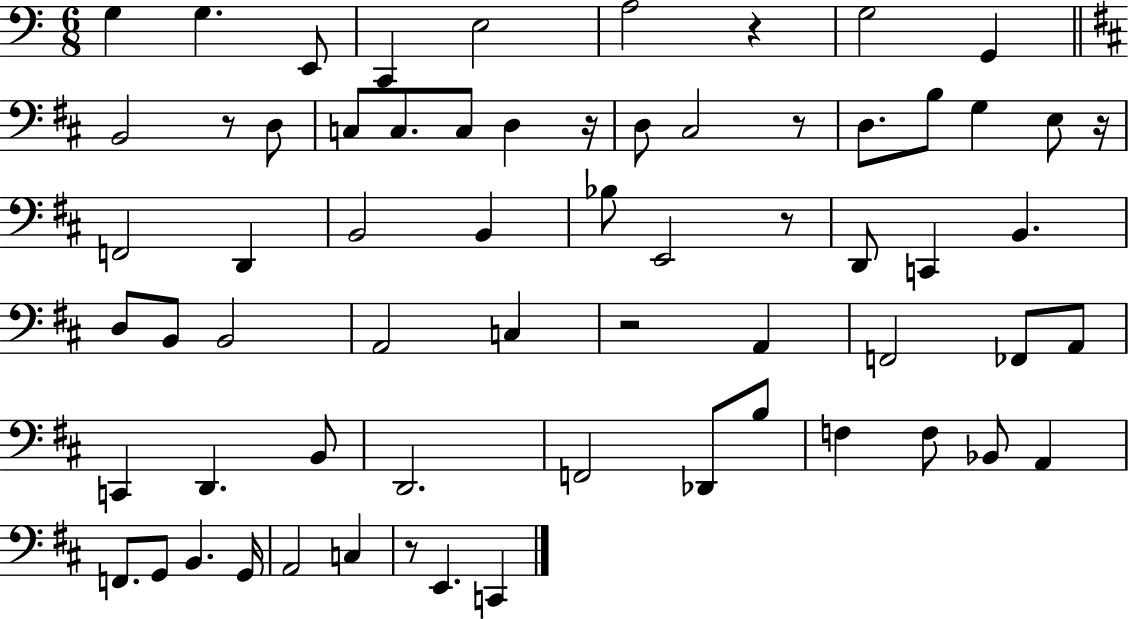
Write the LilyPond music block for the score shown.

{
  \clef bass
  \numericTimeSignature
  \time 6/8
  \key c \major
  g4 g4. e,8 | c,4 e2 | a2 r4 | g2 g,4 | \break \bar "||" \break \key d \major b,2 r8 d8 | c8 c8. c8 d4 r16 | d8 cis2 r8 | d8. b8 g4 e8 r16 | \break f,2 d,4 | b,2 b,4 | bes8 e,2 r8 | d,8 c,4 b,4. | \break d8 b,8 b,2 | a,2 c4 | r2 a,4 | f,2 fes,8 a,8 | \break c,4 d,4. b,8 | d,2. | f,2 des,8 b8 | f4 f8 bes,8 a,4 | \break f,8. g,8 b,4. g,16 | a,2 c4 | r8 e,4. c,4 | \bar "|."
}